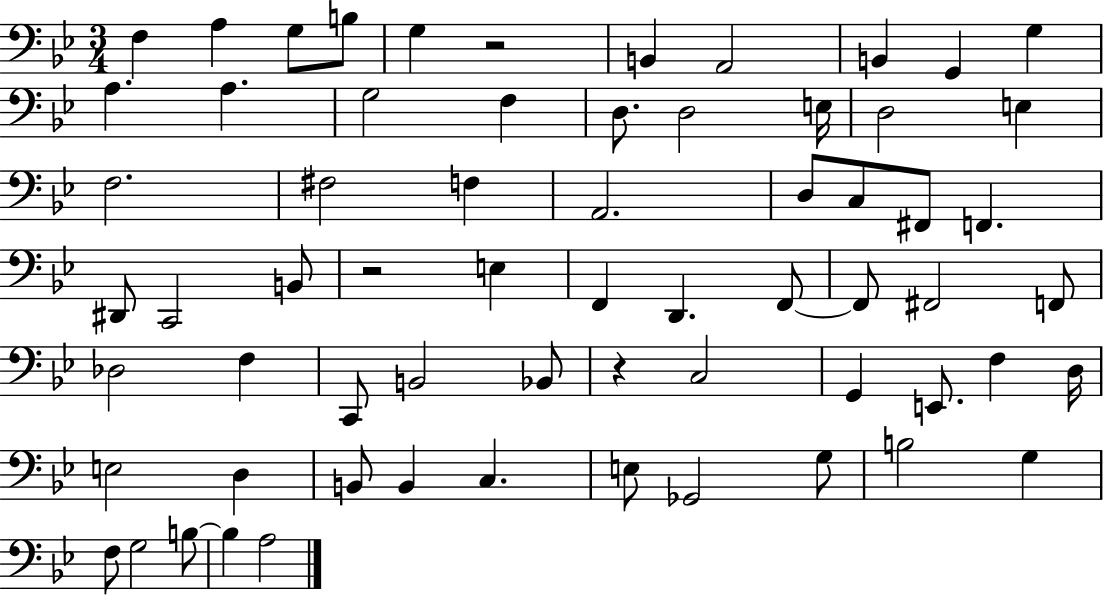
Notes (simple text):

F3/q A3/q G3/e B3/e G3/q R/h B2/q A2/h B2/q G2/q G3/q A3/q. A3/q. G3/h F3/q D3/e. D3/h E3/s D3/h E3/q F3/h. F#3/h F3/q A2/h. D3/e C3/e F#2/e F2/q. D#2/e C2/h B2/e R/h E3/q F2/q D2/q. F2/e F2/e F#2/h F2/e Db3/h F3/q C2/e B2/h Bb2/e R/q C3/h G2/q E2/e. F3/q D3/s E3/h D3/q B2/e B2/q C3/q. E3/e Gb2/h G3/e B3/h G3/q F3/e G3/h B3/e B3/q A3/h